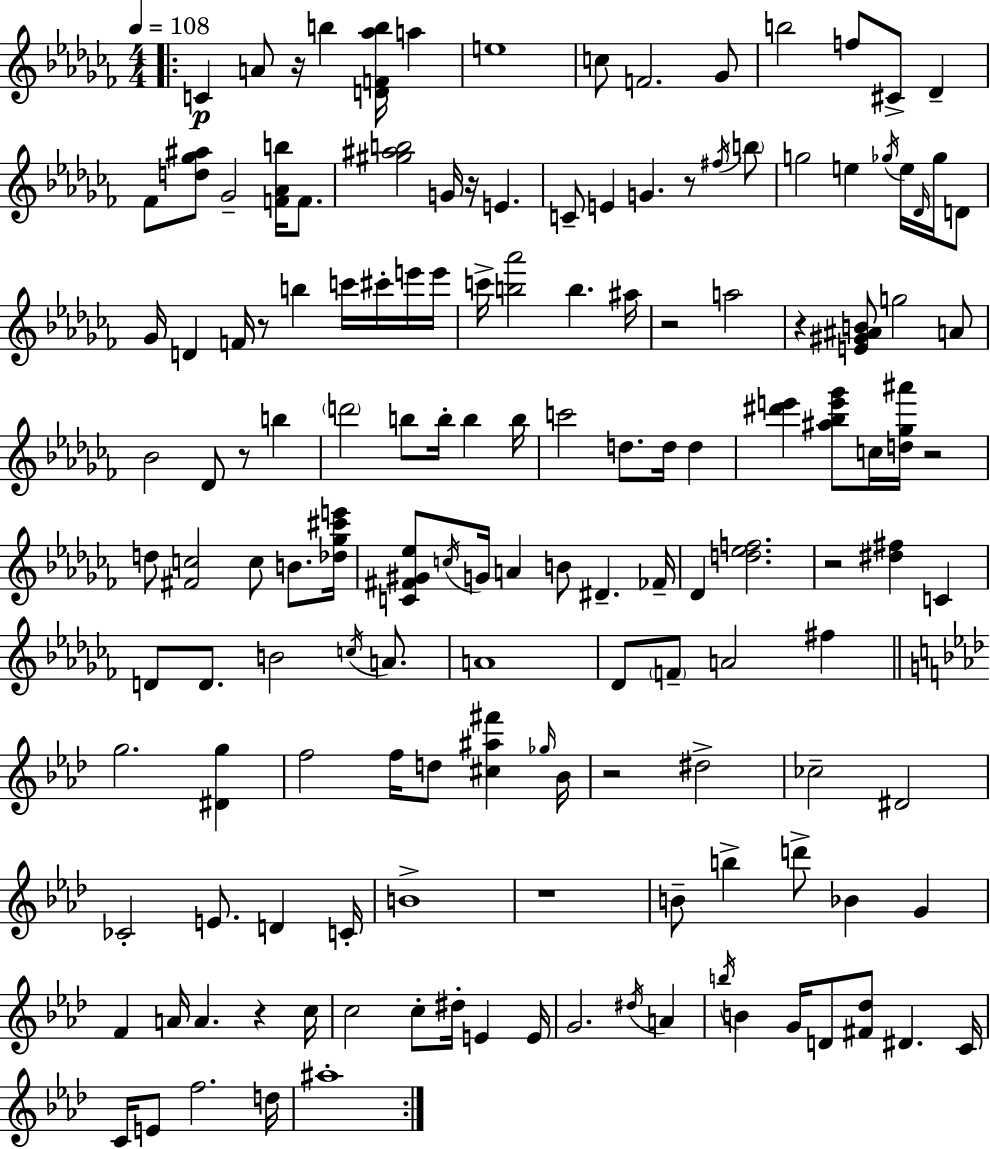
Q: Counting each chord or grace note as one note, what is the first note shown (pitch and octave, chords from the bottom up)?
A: C4